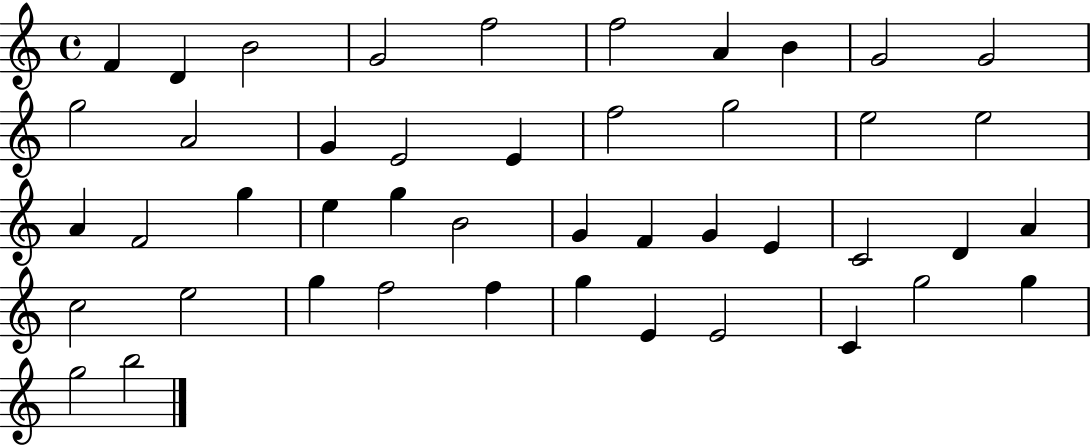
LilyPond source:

{
  \clef treble
  \time 4/4
  \defaultTimeSignature
  \key c \major
  f'4 d'4 b'2 | g'2 f''2 | f''2 a'4 b'4 | g'2 g'2 | \break g''2 a'2 | g'4 e'2 e'4 | f''2 g''2 | e''2 e''2 | \break a'4 f'2 g''4 | e''4 g''4 b'2 | g'4 f'4 g'4 e'4 | c'2 d'4 a'4 | \break c''2 e''2 | g''4 f''2 f''4 | g''4 e'4 e'2 | c'4 g''2 g''4 | \break g''2 b''2 | \bar "|."
}